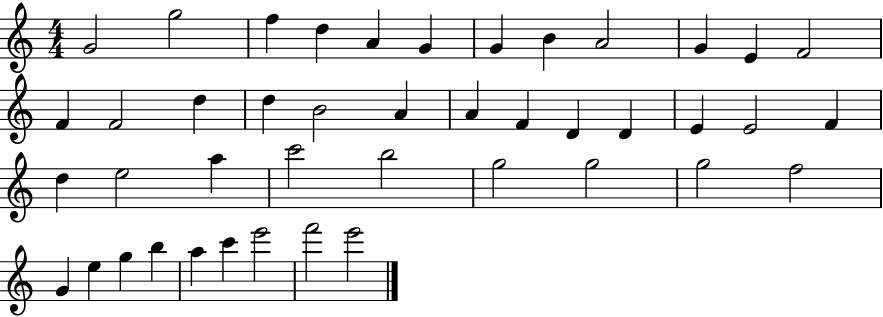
X:1
T:
M:4/4
L:1/8
K:C
G4 g4 | f2 d2 A2 G2 | G2 B2 A4 | G2 E2 F4 |
F2 F4 d2 | d2 B4 A2 | A2 F2 D2 D2 | E2 E4 F2 |
d2 e4 a2 | c'4 b4 | g4 g4 | g4 f4 |
G2 e2 g2 b2 | a2 c'2 e'4 | f'4 e'4 |]